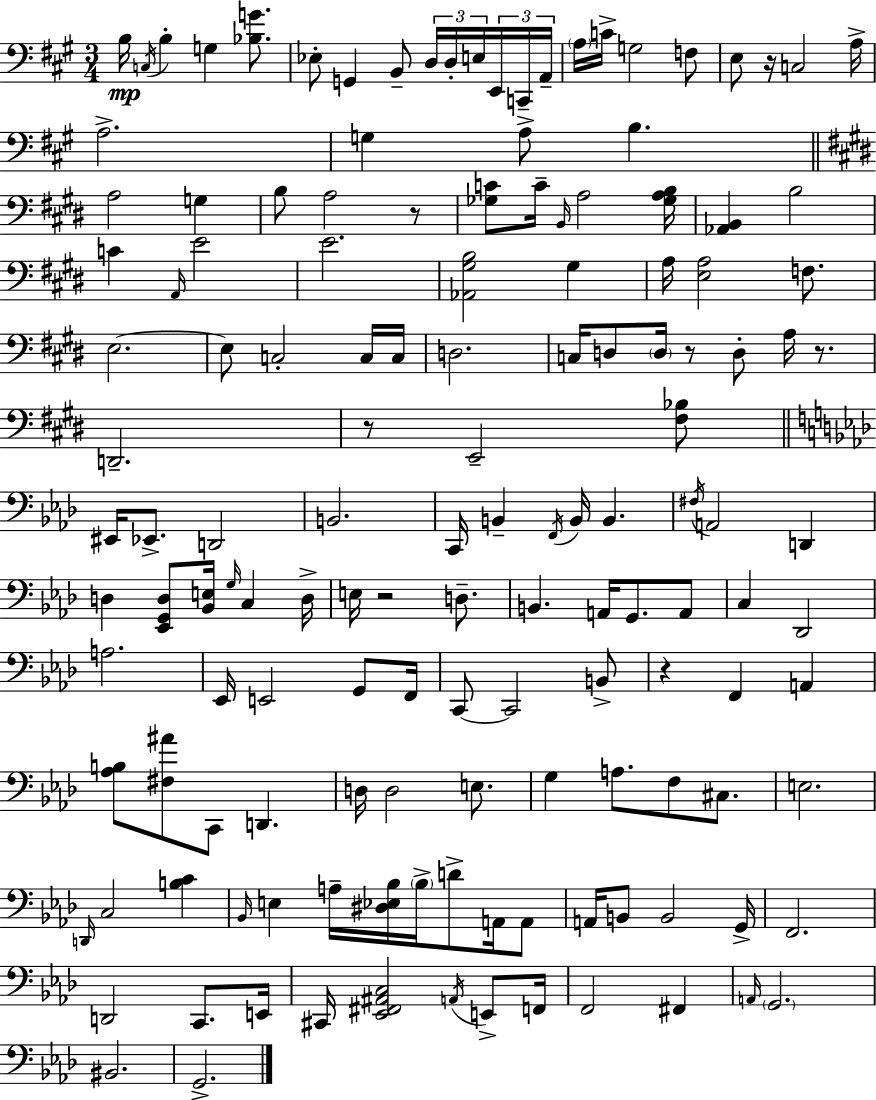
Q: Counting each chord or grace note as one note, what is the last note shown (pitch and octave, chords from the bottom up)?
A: G2